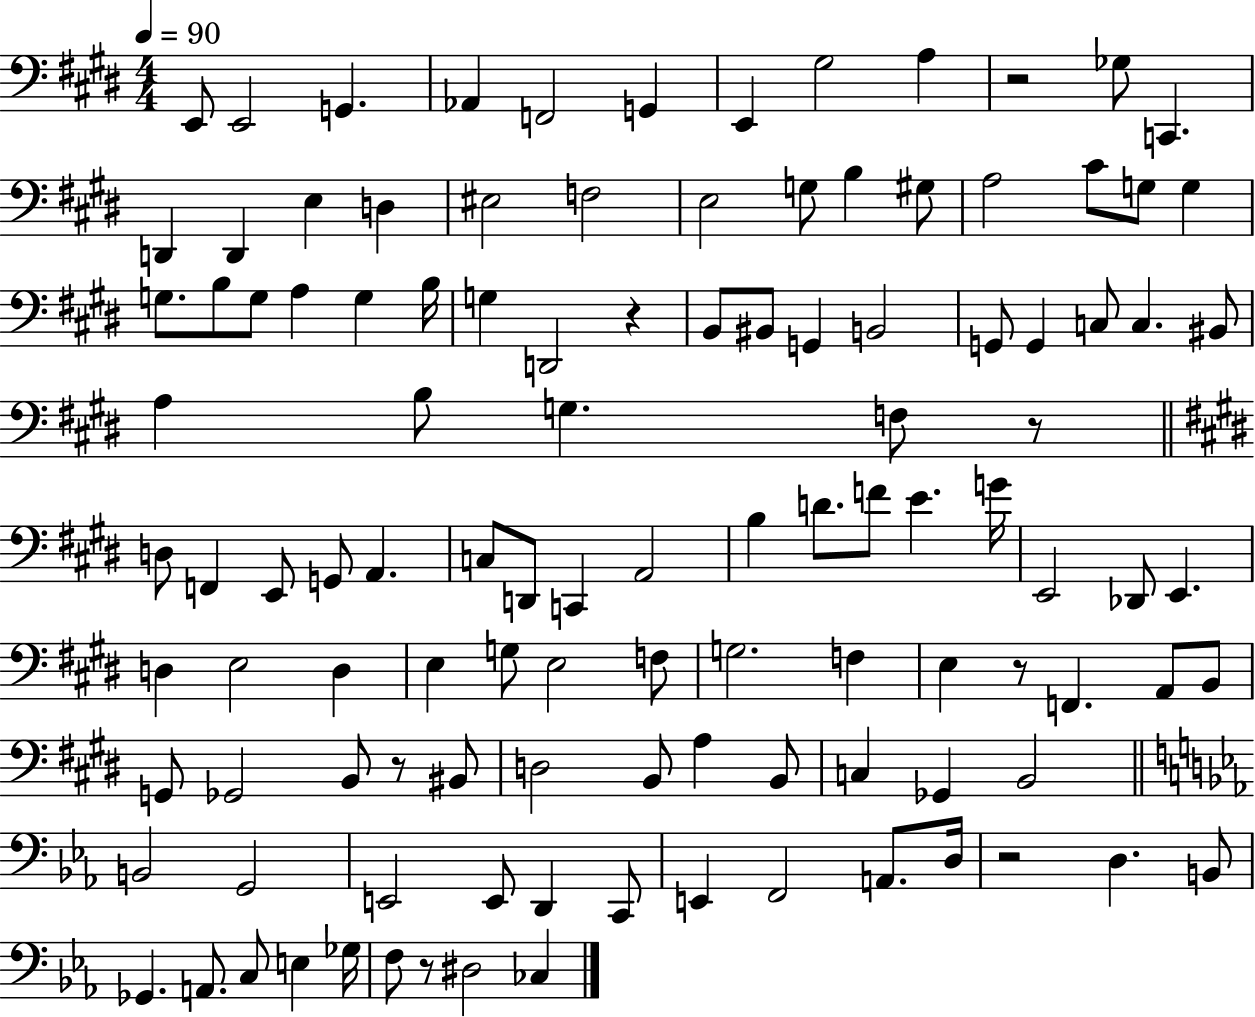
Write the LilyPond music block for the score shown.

{
  \clef bass
  \numericTimeSignature
  \time 4/4
  \key e \major
  \tempo 4 = 90
  e,8 e,2 g,4. | aes,4 f,2 g,4 | e,4 gis2 a4 | r2 ges8 c,4. | \break d,4 d,4 e4 d4 | eis2 f2 | e2 g8 b4 gis8 | a2 cis'8 g8 g4 | \break g8. b8 g8 a4 g4 b16 | g4 d,2 r4 | b,8 bis,8 g,4 b,2 | g,8 g,4 c8 c4. bis,8 | \break a4 b8 g4. f8 r8 | \bar "||" \break \key e \major d8 f,4 e,8 g,8 a,4. | c8 d,8 c,4 a,2 | b4 d'8. f'8 e'4. g'16 | e,2 des,8 e,4. | \break d4 e2 d4 | e4 g8 e2 f8 | g2. f4 | e4 r8 f,4. a,8 b,8 | \break g,8 ges,2 b,8 r8 bis,8 | d2 b,8 a4 b,8 | c4 ges,4 b,2 | \bar "||" \break \key ees \major b,2 g,2 | e,2 e,8 d,4 c,8 | e,4 f,2 a,8. d16 | r2 d4. b,8 | \break ges,4. a,8. c8 e4 ges16 | f8 r8 dis2 ces4 | \bar "|."
}